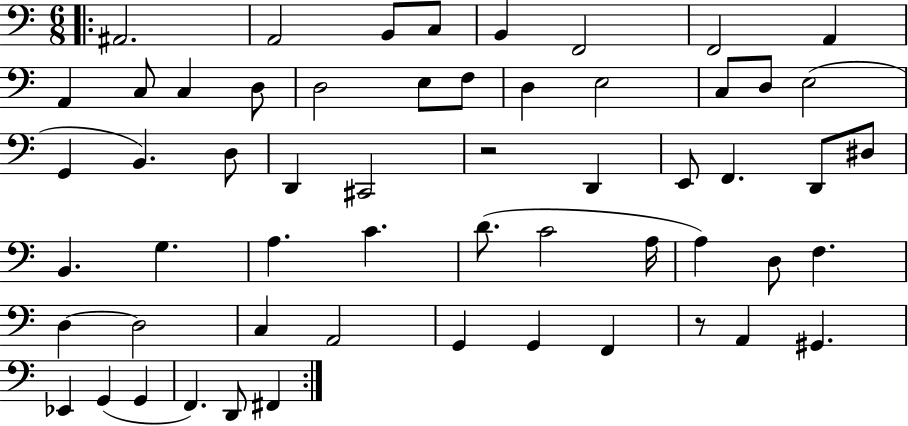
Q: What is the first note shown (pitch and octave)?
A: A#2